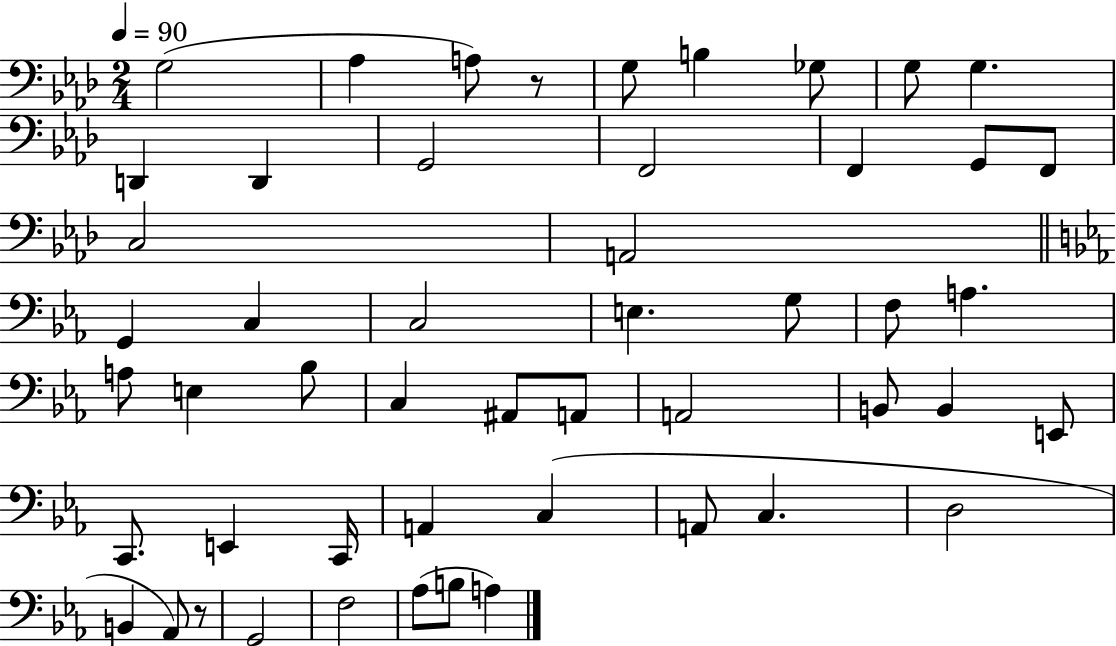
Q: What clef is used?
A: bass